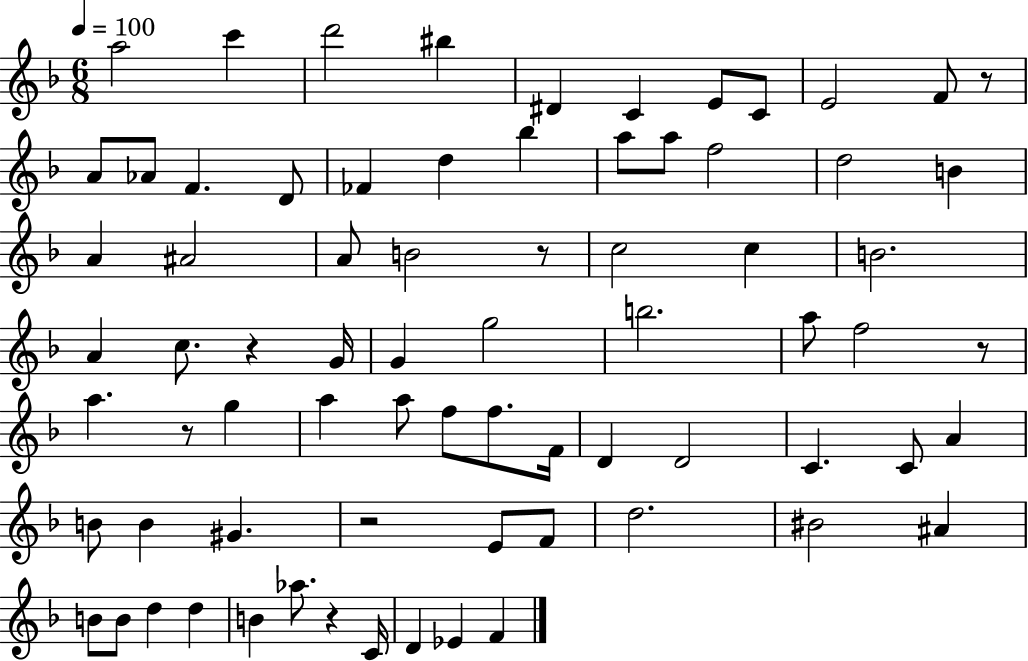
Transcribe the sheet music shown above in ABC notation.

X:1
T:
M:6/8
L:1/8
Q:1/4=100
K:F
a4 c'2 | d'4 ^b2 | ^D2 C2 E C | E4 F z |
A _A F3 D | _F2 d2 b2 | a a f4 | d4 =B2 |
A2 ^A4 | A =B4 z | c4 c2 | =B6 |
A2 c3/2 z2 G/2 | G2 g4 | =b6 | a f4 z |
a3 z g2 | a2 a f f3/2 F/2 | D2 D4 | C3 C A2 |
=B =B2 ^G3 | z4 E F | d6 | ^B4 ^A2 |
=B =B d2 d2 | =B2 _a3/2 z2 C/2 | D2 _E2 F2 |]